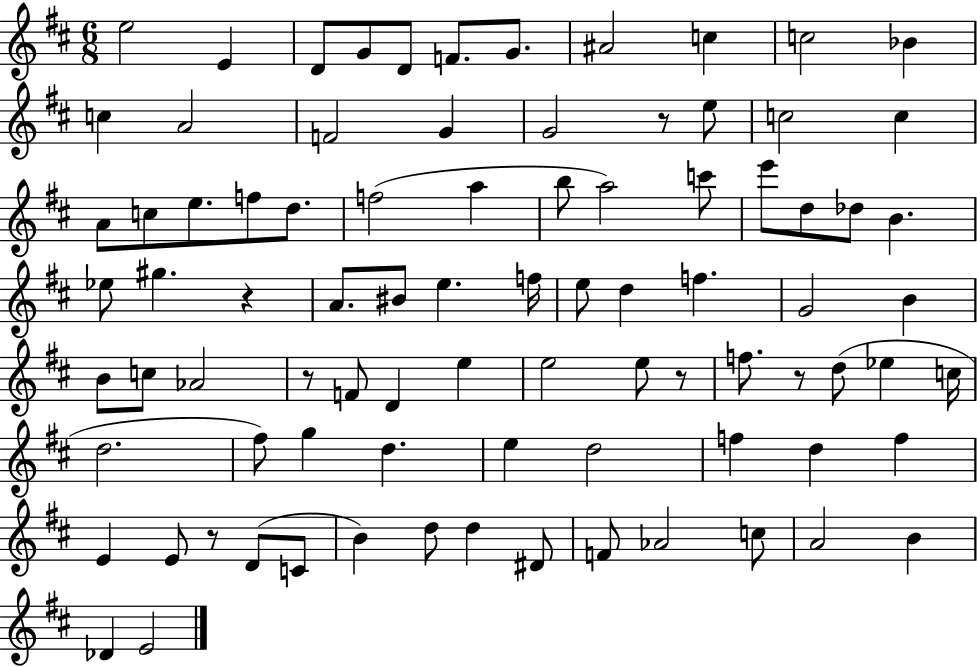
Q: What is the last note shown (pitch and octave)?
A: E4